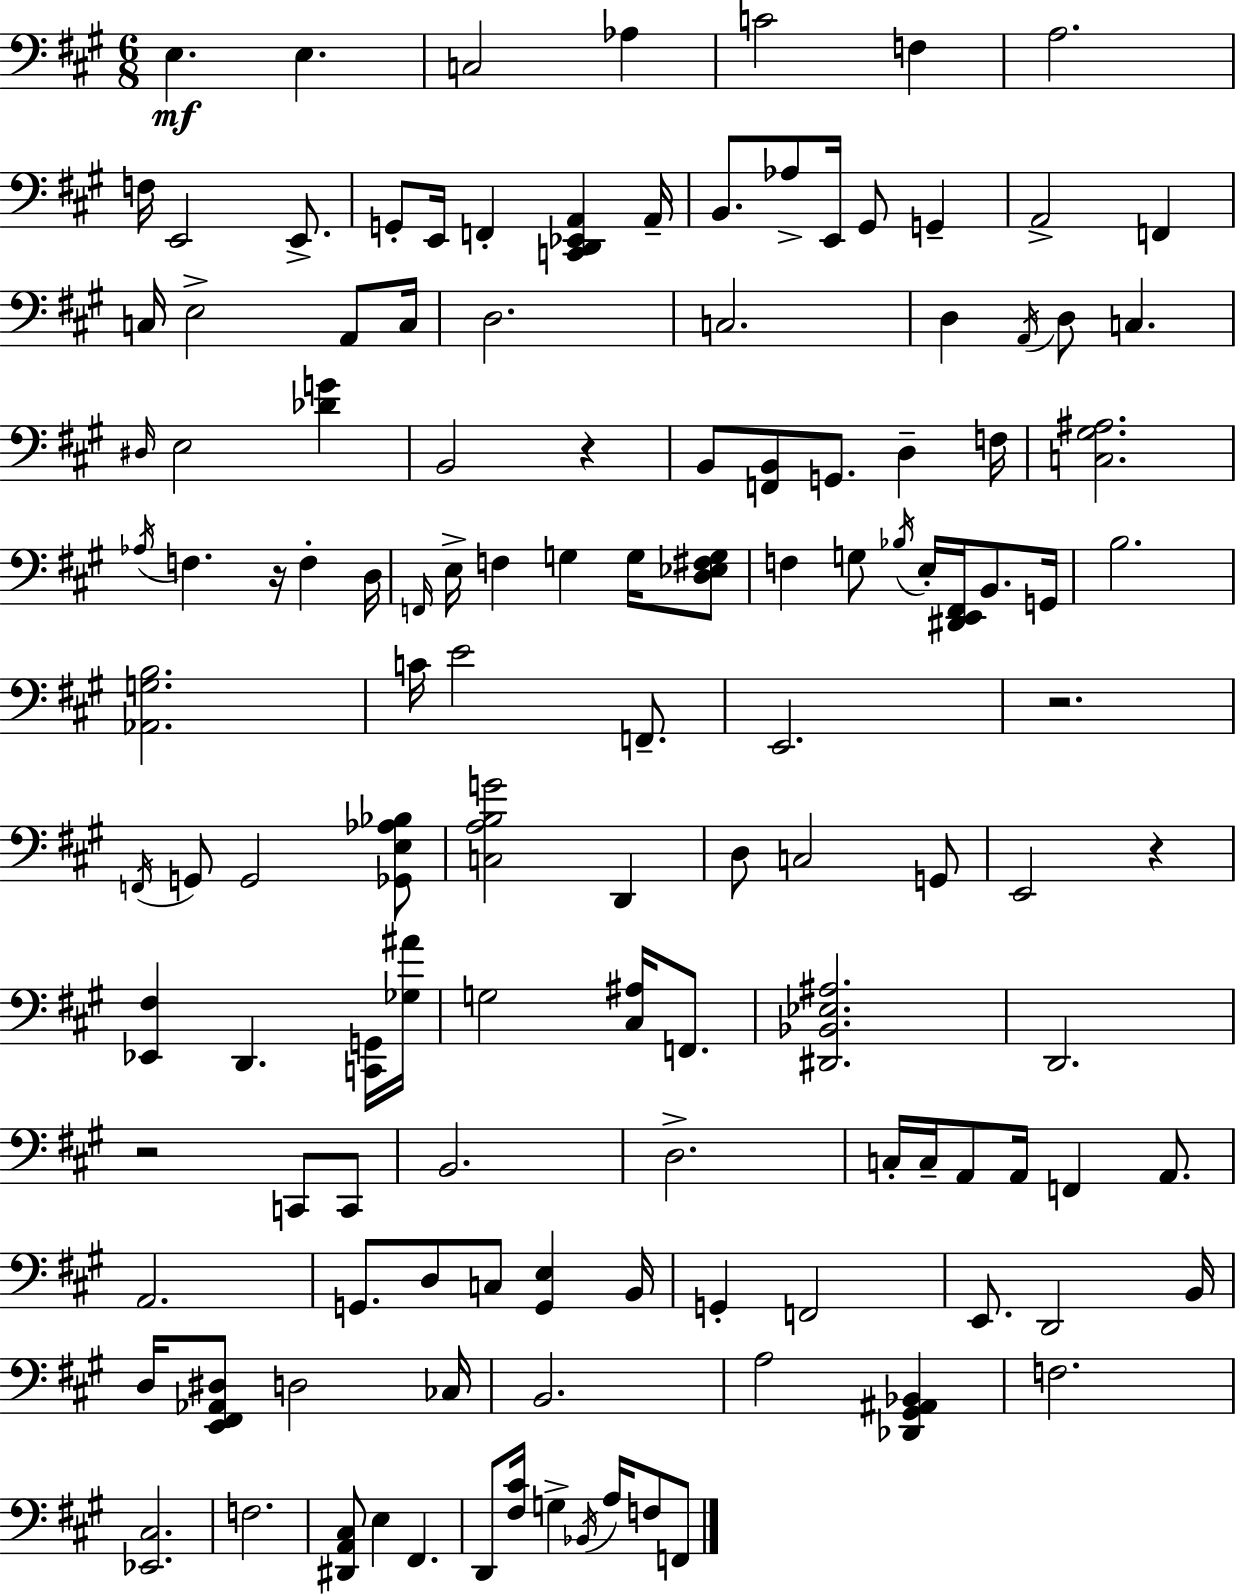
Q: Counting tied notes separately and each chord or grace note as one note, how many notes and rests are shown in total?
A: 130